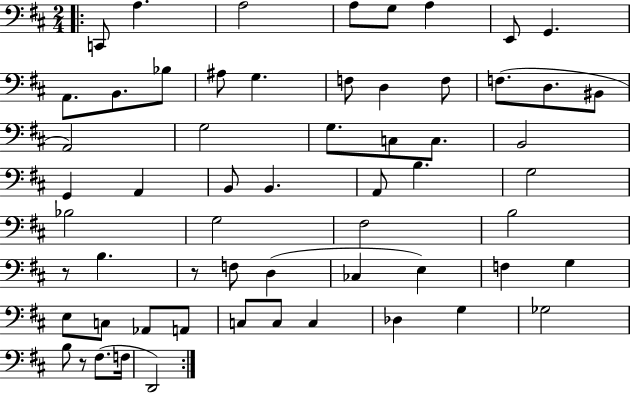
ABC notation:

X:1
T:
M:2/4
L:1/8
K:D clef=bass
|: =C,, A,3 | A,4 | A, G, A,2 | E,, G,,3 |
A,,3/2 B,,3/2 _B, | ^A, G,3 | =F, D,2 =F, | (=F,3/2 D,3/2 ^B,, |
A,,4) | G,4 | G,3/2 =C, =C,3/2 | B,,4 |
G,,2 A,,2 | B,, B,,3 | A,, B,3 | G,4 |
_B,4 | G,4 | F,4 | B,4 |
z B,3 | z =F, (D,2 | _C,2 E,2) | =F,2 G,2 |
E, =C, _A,, =A,, | =C, =C, =C,2 | _D,2 G,2 | _G,4 |
B, z (F,3/2 =F,/2 | D,,4) :|